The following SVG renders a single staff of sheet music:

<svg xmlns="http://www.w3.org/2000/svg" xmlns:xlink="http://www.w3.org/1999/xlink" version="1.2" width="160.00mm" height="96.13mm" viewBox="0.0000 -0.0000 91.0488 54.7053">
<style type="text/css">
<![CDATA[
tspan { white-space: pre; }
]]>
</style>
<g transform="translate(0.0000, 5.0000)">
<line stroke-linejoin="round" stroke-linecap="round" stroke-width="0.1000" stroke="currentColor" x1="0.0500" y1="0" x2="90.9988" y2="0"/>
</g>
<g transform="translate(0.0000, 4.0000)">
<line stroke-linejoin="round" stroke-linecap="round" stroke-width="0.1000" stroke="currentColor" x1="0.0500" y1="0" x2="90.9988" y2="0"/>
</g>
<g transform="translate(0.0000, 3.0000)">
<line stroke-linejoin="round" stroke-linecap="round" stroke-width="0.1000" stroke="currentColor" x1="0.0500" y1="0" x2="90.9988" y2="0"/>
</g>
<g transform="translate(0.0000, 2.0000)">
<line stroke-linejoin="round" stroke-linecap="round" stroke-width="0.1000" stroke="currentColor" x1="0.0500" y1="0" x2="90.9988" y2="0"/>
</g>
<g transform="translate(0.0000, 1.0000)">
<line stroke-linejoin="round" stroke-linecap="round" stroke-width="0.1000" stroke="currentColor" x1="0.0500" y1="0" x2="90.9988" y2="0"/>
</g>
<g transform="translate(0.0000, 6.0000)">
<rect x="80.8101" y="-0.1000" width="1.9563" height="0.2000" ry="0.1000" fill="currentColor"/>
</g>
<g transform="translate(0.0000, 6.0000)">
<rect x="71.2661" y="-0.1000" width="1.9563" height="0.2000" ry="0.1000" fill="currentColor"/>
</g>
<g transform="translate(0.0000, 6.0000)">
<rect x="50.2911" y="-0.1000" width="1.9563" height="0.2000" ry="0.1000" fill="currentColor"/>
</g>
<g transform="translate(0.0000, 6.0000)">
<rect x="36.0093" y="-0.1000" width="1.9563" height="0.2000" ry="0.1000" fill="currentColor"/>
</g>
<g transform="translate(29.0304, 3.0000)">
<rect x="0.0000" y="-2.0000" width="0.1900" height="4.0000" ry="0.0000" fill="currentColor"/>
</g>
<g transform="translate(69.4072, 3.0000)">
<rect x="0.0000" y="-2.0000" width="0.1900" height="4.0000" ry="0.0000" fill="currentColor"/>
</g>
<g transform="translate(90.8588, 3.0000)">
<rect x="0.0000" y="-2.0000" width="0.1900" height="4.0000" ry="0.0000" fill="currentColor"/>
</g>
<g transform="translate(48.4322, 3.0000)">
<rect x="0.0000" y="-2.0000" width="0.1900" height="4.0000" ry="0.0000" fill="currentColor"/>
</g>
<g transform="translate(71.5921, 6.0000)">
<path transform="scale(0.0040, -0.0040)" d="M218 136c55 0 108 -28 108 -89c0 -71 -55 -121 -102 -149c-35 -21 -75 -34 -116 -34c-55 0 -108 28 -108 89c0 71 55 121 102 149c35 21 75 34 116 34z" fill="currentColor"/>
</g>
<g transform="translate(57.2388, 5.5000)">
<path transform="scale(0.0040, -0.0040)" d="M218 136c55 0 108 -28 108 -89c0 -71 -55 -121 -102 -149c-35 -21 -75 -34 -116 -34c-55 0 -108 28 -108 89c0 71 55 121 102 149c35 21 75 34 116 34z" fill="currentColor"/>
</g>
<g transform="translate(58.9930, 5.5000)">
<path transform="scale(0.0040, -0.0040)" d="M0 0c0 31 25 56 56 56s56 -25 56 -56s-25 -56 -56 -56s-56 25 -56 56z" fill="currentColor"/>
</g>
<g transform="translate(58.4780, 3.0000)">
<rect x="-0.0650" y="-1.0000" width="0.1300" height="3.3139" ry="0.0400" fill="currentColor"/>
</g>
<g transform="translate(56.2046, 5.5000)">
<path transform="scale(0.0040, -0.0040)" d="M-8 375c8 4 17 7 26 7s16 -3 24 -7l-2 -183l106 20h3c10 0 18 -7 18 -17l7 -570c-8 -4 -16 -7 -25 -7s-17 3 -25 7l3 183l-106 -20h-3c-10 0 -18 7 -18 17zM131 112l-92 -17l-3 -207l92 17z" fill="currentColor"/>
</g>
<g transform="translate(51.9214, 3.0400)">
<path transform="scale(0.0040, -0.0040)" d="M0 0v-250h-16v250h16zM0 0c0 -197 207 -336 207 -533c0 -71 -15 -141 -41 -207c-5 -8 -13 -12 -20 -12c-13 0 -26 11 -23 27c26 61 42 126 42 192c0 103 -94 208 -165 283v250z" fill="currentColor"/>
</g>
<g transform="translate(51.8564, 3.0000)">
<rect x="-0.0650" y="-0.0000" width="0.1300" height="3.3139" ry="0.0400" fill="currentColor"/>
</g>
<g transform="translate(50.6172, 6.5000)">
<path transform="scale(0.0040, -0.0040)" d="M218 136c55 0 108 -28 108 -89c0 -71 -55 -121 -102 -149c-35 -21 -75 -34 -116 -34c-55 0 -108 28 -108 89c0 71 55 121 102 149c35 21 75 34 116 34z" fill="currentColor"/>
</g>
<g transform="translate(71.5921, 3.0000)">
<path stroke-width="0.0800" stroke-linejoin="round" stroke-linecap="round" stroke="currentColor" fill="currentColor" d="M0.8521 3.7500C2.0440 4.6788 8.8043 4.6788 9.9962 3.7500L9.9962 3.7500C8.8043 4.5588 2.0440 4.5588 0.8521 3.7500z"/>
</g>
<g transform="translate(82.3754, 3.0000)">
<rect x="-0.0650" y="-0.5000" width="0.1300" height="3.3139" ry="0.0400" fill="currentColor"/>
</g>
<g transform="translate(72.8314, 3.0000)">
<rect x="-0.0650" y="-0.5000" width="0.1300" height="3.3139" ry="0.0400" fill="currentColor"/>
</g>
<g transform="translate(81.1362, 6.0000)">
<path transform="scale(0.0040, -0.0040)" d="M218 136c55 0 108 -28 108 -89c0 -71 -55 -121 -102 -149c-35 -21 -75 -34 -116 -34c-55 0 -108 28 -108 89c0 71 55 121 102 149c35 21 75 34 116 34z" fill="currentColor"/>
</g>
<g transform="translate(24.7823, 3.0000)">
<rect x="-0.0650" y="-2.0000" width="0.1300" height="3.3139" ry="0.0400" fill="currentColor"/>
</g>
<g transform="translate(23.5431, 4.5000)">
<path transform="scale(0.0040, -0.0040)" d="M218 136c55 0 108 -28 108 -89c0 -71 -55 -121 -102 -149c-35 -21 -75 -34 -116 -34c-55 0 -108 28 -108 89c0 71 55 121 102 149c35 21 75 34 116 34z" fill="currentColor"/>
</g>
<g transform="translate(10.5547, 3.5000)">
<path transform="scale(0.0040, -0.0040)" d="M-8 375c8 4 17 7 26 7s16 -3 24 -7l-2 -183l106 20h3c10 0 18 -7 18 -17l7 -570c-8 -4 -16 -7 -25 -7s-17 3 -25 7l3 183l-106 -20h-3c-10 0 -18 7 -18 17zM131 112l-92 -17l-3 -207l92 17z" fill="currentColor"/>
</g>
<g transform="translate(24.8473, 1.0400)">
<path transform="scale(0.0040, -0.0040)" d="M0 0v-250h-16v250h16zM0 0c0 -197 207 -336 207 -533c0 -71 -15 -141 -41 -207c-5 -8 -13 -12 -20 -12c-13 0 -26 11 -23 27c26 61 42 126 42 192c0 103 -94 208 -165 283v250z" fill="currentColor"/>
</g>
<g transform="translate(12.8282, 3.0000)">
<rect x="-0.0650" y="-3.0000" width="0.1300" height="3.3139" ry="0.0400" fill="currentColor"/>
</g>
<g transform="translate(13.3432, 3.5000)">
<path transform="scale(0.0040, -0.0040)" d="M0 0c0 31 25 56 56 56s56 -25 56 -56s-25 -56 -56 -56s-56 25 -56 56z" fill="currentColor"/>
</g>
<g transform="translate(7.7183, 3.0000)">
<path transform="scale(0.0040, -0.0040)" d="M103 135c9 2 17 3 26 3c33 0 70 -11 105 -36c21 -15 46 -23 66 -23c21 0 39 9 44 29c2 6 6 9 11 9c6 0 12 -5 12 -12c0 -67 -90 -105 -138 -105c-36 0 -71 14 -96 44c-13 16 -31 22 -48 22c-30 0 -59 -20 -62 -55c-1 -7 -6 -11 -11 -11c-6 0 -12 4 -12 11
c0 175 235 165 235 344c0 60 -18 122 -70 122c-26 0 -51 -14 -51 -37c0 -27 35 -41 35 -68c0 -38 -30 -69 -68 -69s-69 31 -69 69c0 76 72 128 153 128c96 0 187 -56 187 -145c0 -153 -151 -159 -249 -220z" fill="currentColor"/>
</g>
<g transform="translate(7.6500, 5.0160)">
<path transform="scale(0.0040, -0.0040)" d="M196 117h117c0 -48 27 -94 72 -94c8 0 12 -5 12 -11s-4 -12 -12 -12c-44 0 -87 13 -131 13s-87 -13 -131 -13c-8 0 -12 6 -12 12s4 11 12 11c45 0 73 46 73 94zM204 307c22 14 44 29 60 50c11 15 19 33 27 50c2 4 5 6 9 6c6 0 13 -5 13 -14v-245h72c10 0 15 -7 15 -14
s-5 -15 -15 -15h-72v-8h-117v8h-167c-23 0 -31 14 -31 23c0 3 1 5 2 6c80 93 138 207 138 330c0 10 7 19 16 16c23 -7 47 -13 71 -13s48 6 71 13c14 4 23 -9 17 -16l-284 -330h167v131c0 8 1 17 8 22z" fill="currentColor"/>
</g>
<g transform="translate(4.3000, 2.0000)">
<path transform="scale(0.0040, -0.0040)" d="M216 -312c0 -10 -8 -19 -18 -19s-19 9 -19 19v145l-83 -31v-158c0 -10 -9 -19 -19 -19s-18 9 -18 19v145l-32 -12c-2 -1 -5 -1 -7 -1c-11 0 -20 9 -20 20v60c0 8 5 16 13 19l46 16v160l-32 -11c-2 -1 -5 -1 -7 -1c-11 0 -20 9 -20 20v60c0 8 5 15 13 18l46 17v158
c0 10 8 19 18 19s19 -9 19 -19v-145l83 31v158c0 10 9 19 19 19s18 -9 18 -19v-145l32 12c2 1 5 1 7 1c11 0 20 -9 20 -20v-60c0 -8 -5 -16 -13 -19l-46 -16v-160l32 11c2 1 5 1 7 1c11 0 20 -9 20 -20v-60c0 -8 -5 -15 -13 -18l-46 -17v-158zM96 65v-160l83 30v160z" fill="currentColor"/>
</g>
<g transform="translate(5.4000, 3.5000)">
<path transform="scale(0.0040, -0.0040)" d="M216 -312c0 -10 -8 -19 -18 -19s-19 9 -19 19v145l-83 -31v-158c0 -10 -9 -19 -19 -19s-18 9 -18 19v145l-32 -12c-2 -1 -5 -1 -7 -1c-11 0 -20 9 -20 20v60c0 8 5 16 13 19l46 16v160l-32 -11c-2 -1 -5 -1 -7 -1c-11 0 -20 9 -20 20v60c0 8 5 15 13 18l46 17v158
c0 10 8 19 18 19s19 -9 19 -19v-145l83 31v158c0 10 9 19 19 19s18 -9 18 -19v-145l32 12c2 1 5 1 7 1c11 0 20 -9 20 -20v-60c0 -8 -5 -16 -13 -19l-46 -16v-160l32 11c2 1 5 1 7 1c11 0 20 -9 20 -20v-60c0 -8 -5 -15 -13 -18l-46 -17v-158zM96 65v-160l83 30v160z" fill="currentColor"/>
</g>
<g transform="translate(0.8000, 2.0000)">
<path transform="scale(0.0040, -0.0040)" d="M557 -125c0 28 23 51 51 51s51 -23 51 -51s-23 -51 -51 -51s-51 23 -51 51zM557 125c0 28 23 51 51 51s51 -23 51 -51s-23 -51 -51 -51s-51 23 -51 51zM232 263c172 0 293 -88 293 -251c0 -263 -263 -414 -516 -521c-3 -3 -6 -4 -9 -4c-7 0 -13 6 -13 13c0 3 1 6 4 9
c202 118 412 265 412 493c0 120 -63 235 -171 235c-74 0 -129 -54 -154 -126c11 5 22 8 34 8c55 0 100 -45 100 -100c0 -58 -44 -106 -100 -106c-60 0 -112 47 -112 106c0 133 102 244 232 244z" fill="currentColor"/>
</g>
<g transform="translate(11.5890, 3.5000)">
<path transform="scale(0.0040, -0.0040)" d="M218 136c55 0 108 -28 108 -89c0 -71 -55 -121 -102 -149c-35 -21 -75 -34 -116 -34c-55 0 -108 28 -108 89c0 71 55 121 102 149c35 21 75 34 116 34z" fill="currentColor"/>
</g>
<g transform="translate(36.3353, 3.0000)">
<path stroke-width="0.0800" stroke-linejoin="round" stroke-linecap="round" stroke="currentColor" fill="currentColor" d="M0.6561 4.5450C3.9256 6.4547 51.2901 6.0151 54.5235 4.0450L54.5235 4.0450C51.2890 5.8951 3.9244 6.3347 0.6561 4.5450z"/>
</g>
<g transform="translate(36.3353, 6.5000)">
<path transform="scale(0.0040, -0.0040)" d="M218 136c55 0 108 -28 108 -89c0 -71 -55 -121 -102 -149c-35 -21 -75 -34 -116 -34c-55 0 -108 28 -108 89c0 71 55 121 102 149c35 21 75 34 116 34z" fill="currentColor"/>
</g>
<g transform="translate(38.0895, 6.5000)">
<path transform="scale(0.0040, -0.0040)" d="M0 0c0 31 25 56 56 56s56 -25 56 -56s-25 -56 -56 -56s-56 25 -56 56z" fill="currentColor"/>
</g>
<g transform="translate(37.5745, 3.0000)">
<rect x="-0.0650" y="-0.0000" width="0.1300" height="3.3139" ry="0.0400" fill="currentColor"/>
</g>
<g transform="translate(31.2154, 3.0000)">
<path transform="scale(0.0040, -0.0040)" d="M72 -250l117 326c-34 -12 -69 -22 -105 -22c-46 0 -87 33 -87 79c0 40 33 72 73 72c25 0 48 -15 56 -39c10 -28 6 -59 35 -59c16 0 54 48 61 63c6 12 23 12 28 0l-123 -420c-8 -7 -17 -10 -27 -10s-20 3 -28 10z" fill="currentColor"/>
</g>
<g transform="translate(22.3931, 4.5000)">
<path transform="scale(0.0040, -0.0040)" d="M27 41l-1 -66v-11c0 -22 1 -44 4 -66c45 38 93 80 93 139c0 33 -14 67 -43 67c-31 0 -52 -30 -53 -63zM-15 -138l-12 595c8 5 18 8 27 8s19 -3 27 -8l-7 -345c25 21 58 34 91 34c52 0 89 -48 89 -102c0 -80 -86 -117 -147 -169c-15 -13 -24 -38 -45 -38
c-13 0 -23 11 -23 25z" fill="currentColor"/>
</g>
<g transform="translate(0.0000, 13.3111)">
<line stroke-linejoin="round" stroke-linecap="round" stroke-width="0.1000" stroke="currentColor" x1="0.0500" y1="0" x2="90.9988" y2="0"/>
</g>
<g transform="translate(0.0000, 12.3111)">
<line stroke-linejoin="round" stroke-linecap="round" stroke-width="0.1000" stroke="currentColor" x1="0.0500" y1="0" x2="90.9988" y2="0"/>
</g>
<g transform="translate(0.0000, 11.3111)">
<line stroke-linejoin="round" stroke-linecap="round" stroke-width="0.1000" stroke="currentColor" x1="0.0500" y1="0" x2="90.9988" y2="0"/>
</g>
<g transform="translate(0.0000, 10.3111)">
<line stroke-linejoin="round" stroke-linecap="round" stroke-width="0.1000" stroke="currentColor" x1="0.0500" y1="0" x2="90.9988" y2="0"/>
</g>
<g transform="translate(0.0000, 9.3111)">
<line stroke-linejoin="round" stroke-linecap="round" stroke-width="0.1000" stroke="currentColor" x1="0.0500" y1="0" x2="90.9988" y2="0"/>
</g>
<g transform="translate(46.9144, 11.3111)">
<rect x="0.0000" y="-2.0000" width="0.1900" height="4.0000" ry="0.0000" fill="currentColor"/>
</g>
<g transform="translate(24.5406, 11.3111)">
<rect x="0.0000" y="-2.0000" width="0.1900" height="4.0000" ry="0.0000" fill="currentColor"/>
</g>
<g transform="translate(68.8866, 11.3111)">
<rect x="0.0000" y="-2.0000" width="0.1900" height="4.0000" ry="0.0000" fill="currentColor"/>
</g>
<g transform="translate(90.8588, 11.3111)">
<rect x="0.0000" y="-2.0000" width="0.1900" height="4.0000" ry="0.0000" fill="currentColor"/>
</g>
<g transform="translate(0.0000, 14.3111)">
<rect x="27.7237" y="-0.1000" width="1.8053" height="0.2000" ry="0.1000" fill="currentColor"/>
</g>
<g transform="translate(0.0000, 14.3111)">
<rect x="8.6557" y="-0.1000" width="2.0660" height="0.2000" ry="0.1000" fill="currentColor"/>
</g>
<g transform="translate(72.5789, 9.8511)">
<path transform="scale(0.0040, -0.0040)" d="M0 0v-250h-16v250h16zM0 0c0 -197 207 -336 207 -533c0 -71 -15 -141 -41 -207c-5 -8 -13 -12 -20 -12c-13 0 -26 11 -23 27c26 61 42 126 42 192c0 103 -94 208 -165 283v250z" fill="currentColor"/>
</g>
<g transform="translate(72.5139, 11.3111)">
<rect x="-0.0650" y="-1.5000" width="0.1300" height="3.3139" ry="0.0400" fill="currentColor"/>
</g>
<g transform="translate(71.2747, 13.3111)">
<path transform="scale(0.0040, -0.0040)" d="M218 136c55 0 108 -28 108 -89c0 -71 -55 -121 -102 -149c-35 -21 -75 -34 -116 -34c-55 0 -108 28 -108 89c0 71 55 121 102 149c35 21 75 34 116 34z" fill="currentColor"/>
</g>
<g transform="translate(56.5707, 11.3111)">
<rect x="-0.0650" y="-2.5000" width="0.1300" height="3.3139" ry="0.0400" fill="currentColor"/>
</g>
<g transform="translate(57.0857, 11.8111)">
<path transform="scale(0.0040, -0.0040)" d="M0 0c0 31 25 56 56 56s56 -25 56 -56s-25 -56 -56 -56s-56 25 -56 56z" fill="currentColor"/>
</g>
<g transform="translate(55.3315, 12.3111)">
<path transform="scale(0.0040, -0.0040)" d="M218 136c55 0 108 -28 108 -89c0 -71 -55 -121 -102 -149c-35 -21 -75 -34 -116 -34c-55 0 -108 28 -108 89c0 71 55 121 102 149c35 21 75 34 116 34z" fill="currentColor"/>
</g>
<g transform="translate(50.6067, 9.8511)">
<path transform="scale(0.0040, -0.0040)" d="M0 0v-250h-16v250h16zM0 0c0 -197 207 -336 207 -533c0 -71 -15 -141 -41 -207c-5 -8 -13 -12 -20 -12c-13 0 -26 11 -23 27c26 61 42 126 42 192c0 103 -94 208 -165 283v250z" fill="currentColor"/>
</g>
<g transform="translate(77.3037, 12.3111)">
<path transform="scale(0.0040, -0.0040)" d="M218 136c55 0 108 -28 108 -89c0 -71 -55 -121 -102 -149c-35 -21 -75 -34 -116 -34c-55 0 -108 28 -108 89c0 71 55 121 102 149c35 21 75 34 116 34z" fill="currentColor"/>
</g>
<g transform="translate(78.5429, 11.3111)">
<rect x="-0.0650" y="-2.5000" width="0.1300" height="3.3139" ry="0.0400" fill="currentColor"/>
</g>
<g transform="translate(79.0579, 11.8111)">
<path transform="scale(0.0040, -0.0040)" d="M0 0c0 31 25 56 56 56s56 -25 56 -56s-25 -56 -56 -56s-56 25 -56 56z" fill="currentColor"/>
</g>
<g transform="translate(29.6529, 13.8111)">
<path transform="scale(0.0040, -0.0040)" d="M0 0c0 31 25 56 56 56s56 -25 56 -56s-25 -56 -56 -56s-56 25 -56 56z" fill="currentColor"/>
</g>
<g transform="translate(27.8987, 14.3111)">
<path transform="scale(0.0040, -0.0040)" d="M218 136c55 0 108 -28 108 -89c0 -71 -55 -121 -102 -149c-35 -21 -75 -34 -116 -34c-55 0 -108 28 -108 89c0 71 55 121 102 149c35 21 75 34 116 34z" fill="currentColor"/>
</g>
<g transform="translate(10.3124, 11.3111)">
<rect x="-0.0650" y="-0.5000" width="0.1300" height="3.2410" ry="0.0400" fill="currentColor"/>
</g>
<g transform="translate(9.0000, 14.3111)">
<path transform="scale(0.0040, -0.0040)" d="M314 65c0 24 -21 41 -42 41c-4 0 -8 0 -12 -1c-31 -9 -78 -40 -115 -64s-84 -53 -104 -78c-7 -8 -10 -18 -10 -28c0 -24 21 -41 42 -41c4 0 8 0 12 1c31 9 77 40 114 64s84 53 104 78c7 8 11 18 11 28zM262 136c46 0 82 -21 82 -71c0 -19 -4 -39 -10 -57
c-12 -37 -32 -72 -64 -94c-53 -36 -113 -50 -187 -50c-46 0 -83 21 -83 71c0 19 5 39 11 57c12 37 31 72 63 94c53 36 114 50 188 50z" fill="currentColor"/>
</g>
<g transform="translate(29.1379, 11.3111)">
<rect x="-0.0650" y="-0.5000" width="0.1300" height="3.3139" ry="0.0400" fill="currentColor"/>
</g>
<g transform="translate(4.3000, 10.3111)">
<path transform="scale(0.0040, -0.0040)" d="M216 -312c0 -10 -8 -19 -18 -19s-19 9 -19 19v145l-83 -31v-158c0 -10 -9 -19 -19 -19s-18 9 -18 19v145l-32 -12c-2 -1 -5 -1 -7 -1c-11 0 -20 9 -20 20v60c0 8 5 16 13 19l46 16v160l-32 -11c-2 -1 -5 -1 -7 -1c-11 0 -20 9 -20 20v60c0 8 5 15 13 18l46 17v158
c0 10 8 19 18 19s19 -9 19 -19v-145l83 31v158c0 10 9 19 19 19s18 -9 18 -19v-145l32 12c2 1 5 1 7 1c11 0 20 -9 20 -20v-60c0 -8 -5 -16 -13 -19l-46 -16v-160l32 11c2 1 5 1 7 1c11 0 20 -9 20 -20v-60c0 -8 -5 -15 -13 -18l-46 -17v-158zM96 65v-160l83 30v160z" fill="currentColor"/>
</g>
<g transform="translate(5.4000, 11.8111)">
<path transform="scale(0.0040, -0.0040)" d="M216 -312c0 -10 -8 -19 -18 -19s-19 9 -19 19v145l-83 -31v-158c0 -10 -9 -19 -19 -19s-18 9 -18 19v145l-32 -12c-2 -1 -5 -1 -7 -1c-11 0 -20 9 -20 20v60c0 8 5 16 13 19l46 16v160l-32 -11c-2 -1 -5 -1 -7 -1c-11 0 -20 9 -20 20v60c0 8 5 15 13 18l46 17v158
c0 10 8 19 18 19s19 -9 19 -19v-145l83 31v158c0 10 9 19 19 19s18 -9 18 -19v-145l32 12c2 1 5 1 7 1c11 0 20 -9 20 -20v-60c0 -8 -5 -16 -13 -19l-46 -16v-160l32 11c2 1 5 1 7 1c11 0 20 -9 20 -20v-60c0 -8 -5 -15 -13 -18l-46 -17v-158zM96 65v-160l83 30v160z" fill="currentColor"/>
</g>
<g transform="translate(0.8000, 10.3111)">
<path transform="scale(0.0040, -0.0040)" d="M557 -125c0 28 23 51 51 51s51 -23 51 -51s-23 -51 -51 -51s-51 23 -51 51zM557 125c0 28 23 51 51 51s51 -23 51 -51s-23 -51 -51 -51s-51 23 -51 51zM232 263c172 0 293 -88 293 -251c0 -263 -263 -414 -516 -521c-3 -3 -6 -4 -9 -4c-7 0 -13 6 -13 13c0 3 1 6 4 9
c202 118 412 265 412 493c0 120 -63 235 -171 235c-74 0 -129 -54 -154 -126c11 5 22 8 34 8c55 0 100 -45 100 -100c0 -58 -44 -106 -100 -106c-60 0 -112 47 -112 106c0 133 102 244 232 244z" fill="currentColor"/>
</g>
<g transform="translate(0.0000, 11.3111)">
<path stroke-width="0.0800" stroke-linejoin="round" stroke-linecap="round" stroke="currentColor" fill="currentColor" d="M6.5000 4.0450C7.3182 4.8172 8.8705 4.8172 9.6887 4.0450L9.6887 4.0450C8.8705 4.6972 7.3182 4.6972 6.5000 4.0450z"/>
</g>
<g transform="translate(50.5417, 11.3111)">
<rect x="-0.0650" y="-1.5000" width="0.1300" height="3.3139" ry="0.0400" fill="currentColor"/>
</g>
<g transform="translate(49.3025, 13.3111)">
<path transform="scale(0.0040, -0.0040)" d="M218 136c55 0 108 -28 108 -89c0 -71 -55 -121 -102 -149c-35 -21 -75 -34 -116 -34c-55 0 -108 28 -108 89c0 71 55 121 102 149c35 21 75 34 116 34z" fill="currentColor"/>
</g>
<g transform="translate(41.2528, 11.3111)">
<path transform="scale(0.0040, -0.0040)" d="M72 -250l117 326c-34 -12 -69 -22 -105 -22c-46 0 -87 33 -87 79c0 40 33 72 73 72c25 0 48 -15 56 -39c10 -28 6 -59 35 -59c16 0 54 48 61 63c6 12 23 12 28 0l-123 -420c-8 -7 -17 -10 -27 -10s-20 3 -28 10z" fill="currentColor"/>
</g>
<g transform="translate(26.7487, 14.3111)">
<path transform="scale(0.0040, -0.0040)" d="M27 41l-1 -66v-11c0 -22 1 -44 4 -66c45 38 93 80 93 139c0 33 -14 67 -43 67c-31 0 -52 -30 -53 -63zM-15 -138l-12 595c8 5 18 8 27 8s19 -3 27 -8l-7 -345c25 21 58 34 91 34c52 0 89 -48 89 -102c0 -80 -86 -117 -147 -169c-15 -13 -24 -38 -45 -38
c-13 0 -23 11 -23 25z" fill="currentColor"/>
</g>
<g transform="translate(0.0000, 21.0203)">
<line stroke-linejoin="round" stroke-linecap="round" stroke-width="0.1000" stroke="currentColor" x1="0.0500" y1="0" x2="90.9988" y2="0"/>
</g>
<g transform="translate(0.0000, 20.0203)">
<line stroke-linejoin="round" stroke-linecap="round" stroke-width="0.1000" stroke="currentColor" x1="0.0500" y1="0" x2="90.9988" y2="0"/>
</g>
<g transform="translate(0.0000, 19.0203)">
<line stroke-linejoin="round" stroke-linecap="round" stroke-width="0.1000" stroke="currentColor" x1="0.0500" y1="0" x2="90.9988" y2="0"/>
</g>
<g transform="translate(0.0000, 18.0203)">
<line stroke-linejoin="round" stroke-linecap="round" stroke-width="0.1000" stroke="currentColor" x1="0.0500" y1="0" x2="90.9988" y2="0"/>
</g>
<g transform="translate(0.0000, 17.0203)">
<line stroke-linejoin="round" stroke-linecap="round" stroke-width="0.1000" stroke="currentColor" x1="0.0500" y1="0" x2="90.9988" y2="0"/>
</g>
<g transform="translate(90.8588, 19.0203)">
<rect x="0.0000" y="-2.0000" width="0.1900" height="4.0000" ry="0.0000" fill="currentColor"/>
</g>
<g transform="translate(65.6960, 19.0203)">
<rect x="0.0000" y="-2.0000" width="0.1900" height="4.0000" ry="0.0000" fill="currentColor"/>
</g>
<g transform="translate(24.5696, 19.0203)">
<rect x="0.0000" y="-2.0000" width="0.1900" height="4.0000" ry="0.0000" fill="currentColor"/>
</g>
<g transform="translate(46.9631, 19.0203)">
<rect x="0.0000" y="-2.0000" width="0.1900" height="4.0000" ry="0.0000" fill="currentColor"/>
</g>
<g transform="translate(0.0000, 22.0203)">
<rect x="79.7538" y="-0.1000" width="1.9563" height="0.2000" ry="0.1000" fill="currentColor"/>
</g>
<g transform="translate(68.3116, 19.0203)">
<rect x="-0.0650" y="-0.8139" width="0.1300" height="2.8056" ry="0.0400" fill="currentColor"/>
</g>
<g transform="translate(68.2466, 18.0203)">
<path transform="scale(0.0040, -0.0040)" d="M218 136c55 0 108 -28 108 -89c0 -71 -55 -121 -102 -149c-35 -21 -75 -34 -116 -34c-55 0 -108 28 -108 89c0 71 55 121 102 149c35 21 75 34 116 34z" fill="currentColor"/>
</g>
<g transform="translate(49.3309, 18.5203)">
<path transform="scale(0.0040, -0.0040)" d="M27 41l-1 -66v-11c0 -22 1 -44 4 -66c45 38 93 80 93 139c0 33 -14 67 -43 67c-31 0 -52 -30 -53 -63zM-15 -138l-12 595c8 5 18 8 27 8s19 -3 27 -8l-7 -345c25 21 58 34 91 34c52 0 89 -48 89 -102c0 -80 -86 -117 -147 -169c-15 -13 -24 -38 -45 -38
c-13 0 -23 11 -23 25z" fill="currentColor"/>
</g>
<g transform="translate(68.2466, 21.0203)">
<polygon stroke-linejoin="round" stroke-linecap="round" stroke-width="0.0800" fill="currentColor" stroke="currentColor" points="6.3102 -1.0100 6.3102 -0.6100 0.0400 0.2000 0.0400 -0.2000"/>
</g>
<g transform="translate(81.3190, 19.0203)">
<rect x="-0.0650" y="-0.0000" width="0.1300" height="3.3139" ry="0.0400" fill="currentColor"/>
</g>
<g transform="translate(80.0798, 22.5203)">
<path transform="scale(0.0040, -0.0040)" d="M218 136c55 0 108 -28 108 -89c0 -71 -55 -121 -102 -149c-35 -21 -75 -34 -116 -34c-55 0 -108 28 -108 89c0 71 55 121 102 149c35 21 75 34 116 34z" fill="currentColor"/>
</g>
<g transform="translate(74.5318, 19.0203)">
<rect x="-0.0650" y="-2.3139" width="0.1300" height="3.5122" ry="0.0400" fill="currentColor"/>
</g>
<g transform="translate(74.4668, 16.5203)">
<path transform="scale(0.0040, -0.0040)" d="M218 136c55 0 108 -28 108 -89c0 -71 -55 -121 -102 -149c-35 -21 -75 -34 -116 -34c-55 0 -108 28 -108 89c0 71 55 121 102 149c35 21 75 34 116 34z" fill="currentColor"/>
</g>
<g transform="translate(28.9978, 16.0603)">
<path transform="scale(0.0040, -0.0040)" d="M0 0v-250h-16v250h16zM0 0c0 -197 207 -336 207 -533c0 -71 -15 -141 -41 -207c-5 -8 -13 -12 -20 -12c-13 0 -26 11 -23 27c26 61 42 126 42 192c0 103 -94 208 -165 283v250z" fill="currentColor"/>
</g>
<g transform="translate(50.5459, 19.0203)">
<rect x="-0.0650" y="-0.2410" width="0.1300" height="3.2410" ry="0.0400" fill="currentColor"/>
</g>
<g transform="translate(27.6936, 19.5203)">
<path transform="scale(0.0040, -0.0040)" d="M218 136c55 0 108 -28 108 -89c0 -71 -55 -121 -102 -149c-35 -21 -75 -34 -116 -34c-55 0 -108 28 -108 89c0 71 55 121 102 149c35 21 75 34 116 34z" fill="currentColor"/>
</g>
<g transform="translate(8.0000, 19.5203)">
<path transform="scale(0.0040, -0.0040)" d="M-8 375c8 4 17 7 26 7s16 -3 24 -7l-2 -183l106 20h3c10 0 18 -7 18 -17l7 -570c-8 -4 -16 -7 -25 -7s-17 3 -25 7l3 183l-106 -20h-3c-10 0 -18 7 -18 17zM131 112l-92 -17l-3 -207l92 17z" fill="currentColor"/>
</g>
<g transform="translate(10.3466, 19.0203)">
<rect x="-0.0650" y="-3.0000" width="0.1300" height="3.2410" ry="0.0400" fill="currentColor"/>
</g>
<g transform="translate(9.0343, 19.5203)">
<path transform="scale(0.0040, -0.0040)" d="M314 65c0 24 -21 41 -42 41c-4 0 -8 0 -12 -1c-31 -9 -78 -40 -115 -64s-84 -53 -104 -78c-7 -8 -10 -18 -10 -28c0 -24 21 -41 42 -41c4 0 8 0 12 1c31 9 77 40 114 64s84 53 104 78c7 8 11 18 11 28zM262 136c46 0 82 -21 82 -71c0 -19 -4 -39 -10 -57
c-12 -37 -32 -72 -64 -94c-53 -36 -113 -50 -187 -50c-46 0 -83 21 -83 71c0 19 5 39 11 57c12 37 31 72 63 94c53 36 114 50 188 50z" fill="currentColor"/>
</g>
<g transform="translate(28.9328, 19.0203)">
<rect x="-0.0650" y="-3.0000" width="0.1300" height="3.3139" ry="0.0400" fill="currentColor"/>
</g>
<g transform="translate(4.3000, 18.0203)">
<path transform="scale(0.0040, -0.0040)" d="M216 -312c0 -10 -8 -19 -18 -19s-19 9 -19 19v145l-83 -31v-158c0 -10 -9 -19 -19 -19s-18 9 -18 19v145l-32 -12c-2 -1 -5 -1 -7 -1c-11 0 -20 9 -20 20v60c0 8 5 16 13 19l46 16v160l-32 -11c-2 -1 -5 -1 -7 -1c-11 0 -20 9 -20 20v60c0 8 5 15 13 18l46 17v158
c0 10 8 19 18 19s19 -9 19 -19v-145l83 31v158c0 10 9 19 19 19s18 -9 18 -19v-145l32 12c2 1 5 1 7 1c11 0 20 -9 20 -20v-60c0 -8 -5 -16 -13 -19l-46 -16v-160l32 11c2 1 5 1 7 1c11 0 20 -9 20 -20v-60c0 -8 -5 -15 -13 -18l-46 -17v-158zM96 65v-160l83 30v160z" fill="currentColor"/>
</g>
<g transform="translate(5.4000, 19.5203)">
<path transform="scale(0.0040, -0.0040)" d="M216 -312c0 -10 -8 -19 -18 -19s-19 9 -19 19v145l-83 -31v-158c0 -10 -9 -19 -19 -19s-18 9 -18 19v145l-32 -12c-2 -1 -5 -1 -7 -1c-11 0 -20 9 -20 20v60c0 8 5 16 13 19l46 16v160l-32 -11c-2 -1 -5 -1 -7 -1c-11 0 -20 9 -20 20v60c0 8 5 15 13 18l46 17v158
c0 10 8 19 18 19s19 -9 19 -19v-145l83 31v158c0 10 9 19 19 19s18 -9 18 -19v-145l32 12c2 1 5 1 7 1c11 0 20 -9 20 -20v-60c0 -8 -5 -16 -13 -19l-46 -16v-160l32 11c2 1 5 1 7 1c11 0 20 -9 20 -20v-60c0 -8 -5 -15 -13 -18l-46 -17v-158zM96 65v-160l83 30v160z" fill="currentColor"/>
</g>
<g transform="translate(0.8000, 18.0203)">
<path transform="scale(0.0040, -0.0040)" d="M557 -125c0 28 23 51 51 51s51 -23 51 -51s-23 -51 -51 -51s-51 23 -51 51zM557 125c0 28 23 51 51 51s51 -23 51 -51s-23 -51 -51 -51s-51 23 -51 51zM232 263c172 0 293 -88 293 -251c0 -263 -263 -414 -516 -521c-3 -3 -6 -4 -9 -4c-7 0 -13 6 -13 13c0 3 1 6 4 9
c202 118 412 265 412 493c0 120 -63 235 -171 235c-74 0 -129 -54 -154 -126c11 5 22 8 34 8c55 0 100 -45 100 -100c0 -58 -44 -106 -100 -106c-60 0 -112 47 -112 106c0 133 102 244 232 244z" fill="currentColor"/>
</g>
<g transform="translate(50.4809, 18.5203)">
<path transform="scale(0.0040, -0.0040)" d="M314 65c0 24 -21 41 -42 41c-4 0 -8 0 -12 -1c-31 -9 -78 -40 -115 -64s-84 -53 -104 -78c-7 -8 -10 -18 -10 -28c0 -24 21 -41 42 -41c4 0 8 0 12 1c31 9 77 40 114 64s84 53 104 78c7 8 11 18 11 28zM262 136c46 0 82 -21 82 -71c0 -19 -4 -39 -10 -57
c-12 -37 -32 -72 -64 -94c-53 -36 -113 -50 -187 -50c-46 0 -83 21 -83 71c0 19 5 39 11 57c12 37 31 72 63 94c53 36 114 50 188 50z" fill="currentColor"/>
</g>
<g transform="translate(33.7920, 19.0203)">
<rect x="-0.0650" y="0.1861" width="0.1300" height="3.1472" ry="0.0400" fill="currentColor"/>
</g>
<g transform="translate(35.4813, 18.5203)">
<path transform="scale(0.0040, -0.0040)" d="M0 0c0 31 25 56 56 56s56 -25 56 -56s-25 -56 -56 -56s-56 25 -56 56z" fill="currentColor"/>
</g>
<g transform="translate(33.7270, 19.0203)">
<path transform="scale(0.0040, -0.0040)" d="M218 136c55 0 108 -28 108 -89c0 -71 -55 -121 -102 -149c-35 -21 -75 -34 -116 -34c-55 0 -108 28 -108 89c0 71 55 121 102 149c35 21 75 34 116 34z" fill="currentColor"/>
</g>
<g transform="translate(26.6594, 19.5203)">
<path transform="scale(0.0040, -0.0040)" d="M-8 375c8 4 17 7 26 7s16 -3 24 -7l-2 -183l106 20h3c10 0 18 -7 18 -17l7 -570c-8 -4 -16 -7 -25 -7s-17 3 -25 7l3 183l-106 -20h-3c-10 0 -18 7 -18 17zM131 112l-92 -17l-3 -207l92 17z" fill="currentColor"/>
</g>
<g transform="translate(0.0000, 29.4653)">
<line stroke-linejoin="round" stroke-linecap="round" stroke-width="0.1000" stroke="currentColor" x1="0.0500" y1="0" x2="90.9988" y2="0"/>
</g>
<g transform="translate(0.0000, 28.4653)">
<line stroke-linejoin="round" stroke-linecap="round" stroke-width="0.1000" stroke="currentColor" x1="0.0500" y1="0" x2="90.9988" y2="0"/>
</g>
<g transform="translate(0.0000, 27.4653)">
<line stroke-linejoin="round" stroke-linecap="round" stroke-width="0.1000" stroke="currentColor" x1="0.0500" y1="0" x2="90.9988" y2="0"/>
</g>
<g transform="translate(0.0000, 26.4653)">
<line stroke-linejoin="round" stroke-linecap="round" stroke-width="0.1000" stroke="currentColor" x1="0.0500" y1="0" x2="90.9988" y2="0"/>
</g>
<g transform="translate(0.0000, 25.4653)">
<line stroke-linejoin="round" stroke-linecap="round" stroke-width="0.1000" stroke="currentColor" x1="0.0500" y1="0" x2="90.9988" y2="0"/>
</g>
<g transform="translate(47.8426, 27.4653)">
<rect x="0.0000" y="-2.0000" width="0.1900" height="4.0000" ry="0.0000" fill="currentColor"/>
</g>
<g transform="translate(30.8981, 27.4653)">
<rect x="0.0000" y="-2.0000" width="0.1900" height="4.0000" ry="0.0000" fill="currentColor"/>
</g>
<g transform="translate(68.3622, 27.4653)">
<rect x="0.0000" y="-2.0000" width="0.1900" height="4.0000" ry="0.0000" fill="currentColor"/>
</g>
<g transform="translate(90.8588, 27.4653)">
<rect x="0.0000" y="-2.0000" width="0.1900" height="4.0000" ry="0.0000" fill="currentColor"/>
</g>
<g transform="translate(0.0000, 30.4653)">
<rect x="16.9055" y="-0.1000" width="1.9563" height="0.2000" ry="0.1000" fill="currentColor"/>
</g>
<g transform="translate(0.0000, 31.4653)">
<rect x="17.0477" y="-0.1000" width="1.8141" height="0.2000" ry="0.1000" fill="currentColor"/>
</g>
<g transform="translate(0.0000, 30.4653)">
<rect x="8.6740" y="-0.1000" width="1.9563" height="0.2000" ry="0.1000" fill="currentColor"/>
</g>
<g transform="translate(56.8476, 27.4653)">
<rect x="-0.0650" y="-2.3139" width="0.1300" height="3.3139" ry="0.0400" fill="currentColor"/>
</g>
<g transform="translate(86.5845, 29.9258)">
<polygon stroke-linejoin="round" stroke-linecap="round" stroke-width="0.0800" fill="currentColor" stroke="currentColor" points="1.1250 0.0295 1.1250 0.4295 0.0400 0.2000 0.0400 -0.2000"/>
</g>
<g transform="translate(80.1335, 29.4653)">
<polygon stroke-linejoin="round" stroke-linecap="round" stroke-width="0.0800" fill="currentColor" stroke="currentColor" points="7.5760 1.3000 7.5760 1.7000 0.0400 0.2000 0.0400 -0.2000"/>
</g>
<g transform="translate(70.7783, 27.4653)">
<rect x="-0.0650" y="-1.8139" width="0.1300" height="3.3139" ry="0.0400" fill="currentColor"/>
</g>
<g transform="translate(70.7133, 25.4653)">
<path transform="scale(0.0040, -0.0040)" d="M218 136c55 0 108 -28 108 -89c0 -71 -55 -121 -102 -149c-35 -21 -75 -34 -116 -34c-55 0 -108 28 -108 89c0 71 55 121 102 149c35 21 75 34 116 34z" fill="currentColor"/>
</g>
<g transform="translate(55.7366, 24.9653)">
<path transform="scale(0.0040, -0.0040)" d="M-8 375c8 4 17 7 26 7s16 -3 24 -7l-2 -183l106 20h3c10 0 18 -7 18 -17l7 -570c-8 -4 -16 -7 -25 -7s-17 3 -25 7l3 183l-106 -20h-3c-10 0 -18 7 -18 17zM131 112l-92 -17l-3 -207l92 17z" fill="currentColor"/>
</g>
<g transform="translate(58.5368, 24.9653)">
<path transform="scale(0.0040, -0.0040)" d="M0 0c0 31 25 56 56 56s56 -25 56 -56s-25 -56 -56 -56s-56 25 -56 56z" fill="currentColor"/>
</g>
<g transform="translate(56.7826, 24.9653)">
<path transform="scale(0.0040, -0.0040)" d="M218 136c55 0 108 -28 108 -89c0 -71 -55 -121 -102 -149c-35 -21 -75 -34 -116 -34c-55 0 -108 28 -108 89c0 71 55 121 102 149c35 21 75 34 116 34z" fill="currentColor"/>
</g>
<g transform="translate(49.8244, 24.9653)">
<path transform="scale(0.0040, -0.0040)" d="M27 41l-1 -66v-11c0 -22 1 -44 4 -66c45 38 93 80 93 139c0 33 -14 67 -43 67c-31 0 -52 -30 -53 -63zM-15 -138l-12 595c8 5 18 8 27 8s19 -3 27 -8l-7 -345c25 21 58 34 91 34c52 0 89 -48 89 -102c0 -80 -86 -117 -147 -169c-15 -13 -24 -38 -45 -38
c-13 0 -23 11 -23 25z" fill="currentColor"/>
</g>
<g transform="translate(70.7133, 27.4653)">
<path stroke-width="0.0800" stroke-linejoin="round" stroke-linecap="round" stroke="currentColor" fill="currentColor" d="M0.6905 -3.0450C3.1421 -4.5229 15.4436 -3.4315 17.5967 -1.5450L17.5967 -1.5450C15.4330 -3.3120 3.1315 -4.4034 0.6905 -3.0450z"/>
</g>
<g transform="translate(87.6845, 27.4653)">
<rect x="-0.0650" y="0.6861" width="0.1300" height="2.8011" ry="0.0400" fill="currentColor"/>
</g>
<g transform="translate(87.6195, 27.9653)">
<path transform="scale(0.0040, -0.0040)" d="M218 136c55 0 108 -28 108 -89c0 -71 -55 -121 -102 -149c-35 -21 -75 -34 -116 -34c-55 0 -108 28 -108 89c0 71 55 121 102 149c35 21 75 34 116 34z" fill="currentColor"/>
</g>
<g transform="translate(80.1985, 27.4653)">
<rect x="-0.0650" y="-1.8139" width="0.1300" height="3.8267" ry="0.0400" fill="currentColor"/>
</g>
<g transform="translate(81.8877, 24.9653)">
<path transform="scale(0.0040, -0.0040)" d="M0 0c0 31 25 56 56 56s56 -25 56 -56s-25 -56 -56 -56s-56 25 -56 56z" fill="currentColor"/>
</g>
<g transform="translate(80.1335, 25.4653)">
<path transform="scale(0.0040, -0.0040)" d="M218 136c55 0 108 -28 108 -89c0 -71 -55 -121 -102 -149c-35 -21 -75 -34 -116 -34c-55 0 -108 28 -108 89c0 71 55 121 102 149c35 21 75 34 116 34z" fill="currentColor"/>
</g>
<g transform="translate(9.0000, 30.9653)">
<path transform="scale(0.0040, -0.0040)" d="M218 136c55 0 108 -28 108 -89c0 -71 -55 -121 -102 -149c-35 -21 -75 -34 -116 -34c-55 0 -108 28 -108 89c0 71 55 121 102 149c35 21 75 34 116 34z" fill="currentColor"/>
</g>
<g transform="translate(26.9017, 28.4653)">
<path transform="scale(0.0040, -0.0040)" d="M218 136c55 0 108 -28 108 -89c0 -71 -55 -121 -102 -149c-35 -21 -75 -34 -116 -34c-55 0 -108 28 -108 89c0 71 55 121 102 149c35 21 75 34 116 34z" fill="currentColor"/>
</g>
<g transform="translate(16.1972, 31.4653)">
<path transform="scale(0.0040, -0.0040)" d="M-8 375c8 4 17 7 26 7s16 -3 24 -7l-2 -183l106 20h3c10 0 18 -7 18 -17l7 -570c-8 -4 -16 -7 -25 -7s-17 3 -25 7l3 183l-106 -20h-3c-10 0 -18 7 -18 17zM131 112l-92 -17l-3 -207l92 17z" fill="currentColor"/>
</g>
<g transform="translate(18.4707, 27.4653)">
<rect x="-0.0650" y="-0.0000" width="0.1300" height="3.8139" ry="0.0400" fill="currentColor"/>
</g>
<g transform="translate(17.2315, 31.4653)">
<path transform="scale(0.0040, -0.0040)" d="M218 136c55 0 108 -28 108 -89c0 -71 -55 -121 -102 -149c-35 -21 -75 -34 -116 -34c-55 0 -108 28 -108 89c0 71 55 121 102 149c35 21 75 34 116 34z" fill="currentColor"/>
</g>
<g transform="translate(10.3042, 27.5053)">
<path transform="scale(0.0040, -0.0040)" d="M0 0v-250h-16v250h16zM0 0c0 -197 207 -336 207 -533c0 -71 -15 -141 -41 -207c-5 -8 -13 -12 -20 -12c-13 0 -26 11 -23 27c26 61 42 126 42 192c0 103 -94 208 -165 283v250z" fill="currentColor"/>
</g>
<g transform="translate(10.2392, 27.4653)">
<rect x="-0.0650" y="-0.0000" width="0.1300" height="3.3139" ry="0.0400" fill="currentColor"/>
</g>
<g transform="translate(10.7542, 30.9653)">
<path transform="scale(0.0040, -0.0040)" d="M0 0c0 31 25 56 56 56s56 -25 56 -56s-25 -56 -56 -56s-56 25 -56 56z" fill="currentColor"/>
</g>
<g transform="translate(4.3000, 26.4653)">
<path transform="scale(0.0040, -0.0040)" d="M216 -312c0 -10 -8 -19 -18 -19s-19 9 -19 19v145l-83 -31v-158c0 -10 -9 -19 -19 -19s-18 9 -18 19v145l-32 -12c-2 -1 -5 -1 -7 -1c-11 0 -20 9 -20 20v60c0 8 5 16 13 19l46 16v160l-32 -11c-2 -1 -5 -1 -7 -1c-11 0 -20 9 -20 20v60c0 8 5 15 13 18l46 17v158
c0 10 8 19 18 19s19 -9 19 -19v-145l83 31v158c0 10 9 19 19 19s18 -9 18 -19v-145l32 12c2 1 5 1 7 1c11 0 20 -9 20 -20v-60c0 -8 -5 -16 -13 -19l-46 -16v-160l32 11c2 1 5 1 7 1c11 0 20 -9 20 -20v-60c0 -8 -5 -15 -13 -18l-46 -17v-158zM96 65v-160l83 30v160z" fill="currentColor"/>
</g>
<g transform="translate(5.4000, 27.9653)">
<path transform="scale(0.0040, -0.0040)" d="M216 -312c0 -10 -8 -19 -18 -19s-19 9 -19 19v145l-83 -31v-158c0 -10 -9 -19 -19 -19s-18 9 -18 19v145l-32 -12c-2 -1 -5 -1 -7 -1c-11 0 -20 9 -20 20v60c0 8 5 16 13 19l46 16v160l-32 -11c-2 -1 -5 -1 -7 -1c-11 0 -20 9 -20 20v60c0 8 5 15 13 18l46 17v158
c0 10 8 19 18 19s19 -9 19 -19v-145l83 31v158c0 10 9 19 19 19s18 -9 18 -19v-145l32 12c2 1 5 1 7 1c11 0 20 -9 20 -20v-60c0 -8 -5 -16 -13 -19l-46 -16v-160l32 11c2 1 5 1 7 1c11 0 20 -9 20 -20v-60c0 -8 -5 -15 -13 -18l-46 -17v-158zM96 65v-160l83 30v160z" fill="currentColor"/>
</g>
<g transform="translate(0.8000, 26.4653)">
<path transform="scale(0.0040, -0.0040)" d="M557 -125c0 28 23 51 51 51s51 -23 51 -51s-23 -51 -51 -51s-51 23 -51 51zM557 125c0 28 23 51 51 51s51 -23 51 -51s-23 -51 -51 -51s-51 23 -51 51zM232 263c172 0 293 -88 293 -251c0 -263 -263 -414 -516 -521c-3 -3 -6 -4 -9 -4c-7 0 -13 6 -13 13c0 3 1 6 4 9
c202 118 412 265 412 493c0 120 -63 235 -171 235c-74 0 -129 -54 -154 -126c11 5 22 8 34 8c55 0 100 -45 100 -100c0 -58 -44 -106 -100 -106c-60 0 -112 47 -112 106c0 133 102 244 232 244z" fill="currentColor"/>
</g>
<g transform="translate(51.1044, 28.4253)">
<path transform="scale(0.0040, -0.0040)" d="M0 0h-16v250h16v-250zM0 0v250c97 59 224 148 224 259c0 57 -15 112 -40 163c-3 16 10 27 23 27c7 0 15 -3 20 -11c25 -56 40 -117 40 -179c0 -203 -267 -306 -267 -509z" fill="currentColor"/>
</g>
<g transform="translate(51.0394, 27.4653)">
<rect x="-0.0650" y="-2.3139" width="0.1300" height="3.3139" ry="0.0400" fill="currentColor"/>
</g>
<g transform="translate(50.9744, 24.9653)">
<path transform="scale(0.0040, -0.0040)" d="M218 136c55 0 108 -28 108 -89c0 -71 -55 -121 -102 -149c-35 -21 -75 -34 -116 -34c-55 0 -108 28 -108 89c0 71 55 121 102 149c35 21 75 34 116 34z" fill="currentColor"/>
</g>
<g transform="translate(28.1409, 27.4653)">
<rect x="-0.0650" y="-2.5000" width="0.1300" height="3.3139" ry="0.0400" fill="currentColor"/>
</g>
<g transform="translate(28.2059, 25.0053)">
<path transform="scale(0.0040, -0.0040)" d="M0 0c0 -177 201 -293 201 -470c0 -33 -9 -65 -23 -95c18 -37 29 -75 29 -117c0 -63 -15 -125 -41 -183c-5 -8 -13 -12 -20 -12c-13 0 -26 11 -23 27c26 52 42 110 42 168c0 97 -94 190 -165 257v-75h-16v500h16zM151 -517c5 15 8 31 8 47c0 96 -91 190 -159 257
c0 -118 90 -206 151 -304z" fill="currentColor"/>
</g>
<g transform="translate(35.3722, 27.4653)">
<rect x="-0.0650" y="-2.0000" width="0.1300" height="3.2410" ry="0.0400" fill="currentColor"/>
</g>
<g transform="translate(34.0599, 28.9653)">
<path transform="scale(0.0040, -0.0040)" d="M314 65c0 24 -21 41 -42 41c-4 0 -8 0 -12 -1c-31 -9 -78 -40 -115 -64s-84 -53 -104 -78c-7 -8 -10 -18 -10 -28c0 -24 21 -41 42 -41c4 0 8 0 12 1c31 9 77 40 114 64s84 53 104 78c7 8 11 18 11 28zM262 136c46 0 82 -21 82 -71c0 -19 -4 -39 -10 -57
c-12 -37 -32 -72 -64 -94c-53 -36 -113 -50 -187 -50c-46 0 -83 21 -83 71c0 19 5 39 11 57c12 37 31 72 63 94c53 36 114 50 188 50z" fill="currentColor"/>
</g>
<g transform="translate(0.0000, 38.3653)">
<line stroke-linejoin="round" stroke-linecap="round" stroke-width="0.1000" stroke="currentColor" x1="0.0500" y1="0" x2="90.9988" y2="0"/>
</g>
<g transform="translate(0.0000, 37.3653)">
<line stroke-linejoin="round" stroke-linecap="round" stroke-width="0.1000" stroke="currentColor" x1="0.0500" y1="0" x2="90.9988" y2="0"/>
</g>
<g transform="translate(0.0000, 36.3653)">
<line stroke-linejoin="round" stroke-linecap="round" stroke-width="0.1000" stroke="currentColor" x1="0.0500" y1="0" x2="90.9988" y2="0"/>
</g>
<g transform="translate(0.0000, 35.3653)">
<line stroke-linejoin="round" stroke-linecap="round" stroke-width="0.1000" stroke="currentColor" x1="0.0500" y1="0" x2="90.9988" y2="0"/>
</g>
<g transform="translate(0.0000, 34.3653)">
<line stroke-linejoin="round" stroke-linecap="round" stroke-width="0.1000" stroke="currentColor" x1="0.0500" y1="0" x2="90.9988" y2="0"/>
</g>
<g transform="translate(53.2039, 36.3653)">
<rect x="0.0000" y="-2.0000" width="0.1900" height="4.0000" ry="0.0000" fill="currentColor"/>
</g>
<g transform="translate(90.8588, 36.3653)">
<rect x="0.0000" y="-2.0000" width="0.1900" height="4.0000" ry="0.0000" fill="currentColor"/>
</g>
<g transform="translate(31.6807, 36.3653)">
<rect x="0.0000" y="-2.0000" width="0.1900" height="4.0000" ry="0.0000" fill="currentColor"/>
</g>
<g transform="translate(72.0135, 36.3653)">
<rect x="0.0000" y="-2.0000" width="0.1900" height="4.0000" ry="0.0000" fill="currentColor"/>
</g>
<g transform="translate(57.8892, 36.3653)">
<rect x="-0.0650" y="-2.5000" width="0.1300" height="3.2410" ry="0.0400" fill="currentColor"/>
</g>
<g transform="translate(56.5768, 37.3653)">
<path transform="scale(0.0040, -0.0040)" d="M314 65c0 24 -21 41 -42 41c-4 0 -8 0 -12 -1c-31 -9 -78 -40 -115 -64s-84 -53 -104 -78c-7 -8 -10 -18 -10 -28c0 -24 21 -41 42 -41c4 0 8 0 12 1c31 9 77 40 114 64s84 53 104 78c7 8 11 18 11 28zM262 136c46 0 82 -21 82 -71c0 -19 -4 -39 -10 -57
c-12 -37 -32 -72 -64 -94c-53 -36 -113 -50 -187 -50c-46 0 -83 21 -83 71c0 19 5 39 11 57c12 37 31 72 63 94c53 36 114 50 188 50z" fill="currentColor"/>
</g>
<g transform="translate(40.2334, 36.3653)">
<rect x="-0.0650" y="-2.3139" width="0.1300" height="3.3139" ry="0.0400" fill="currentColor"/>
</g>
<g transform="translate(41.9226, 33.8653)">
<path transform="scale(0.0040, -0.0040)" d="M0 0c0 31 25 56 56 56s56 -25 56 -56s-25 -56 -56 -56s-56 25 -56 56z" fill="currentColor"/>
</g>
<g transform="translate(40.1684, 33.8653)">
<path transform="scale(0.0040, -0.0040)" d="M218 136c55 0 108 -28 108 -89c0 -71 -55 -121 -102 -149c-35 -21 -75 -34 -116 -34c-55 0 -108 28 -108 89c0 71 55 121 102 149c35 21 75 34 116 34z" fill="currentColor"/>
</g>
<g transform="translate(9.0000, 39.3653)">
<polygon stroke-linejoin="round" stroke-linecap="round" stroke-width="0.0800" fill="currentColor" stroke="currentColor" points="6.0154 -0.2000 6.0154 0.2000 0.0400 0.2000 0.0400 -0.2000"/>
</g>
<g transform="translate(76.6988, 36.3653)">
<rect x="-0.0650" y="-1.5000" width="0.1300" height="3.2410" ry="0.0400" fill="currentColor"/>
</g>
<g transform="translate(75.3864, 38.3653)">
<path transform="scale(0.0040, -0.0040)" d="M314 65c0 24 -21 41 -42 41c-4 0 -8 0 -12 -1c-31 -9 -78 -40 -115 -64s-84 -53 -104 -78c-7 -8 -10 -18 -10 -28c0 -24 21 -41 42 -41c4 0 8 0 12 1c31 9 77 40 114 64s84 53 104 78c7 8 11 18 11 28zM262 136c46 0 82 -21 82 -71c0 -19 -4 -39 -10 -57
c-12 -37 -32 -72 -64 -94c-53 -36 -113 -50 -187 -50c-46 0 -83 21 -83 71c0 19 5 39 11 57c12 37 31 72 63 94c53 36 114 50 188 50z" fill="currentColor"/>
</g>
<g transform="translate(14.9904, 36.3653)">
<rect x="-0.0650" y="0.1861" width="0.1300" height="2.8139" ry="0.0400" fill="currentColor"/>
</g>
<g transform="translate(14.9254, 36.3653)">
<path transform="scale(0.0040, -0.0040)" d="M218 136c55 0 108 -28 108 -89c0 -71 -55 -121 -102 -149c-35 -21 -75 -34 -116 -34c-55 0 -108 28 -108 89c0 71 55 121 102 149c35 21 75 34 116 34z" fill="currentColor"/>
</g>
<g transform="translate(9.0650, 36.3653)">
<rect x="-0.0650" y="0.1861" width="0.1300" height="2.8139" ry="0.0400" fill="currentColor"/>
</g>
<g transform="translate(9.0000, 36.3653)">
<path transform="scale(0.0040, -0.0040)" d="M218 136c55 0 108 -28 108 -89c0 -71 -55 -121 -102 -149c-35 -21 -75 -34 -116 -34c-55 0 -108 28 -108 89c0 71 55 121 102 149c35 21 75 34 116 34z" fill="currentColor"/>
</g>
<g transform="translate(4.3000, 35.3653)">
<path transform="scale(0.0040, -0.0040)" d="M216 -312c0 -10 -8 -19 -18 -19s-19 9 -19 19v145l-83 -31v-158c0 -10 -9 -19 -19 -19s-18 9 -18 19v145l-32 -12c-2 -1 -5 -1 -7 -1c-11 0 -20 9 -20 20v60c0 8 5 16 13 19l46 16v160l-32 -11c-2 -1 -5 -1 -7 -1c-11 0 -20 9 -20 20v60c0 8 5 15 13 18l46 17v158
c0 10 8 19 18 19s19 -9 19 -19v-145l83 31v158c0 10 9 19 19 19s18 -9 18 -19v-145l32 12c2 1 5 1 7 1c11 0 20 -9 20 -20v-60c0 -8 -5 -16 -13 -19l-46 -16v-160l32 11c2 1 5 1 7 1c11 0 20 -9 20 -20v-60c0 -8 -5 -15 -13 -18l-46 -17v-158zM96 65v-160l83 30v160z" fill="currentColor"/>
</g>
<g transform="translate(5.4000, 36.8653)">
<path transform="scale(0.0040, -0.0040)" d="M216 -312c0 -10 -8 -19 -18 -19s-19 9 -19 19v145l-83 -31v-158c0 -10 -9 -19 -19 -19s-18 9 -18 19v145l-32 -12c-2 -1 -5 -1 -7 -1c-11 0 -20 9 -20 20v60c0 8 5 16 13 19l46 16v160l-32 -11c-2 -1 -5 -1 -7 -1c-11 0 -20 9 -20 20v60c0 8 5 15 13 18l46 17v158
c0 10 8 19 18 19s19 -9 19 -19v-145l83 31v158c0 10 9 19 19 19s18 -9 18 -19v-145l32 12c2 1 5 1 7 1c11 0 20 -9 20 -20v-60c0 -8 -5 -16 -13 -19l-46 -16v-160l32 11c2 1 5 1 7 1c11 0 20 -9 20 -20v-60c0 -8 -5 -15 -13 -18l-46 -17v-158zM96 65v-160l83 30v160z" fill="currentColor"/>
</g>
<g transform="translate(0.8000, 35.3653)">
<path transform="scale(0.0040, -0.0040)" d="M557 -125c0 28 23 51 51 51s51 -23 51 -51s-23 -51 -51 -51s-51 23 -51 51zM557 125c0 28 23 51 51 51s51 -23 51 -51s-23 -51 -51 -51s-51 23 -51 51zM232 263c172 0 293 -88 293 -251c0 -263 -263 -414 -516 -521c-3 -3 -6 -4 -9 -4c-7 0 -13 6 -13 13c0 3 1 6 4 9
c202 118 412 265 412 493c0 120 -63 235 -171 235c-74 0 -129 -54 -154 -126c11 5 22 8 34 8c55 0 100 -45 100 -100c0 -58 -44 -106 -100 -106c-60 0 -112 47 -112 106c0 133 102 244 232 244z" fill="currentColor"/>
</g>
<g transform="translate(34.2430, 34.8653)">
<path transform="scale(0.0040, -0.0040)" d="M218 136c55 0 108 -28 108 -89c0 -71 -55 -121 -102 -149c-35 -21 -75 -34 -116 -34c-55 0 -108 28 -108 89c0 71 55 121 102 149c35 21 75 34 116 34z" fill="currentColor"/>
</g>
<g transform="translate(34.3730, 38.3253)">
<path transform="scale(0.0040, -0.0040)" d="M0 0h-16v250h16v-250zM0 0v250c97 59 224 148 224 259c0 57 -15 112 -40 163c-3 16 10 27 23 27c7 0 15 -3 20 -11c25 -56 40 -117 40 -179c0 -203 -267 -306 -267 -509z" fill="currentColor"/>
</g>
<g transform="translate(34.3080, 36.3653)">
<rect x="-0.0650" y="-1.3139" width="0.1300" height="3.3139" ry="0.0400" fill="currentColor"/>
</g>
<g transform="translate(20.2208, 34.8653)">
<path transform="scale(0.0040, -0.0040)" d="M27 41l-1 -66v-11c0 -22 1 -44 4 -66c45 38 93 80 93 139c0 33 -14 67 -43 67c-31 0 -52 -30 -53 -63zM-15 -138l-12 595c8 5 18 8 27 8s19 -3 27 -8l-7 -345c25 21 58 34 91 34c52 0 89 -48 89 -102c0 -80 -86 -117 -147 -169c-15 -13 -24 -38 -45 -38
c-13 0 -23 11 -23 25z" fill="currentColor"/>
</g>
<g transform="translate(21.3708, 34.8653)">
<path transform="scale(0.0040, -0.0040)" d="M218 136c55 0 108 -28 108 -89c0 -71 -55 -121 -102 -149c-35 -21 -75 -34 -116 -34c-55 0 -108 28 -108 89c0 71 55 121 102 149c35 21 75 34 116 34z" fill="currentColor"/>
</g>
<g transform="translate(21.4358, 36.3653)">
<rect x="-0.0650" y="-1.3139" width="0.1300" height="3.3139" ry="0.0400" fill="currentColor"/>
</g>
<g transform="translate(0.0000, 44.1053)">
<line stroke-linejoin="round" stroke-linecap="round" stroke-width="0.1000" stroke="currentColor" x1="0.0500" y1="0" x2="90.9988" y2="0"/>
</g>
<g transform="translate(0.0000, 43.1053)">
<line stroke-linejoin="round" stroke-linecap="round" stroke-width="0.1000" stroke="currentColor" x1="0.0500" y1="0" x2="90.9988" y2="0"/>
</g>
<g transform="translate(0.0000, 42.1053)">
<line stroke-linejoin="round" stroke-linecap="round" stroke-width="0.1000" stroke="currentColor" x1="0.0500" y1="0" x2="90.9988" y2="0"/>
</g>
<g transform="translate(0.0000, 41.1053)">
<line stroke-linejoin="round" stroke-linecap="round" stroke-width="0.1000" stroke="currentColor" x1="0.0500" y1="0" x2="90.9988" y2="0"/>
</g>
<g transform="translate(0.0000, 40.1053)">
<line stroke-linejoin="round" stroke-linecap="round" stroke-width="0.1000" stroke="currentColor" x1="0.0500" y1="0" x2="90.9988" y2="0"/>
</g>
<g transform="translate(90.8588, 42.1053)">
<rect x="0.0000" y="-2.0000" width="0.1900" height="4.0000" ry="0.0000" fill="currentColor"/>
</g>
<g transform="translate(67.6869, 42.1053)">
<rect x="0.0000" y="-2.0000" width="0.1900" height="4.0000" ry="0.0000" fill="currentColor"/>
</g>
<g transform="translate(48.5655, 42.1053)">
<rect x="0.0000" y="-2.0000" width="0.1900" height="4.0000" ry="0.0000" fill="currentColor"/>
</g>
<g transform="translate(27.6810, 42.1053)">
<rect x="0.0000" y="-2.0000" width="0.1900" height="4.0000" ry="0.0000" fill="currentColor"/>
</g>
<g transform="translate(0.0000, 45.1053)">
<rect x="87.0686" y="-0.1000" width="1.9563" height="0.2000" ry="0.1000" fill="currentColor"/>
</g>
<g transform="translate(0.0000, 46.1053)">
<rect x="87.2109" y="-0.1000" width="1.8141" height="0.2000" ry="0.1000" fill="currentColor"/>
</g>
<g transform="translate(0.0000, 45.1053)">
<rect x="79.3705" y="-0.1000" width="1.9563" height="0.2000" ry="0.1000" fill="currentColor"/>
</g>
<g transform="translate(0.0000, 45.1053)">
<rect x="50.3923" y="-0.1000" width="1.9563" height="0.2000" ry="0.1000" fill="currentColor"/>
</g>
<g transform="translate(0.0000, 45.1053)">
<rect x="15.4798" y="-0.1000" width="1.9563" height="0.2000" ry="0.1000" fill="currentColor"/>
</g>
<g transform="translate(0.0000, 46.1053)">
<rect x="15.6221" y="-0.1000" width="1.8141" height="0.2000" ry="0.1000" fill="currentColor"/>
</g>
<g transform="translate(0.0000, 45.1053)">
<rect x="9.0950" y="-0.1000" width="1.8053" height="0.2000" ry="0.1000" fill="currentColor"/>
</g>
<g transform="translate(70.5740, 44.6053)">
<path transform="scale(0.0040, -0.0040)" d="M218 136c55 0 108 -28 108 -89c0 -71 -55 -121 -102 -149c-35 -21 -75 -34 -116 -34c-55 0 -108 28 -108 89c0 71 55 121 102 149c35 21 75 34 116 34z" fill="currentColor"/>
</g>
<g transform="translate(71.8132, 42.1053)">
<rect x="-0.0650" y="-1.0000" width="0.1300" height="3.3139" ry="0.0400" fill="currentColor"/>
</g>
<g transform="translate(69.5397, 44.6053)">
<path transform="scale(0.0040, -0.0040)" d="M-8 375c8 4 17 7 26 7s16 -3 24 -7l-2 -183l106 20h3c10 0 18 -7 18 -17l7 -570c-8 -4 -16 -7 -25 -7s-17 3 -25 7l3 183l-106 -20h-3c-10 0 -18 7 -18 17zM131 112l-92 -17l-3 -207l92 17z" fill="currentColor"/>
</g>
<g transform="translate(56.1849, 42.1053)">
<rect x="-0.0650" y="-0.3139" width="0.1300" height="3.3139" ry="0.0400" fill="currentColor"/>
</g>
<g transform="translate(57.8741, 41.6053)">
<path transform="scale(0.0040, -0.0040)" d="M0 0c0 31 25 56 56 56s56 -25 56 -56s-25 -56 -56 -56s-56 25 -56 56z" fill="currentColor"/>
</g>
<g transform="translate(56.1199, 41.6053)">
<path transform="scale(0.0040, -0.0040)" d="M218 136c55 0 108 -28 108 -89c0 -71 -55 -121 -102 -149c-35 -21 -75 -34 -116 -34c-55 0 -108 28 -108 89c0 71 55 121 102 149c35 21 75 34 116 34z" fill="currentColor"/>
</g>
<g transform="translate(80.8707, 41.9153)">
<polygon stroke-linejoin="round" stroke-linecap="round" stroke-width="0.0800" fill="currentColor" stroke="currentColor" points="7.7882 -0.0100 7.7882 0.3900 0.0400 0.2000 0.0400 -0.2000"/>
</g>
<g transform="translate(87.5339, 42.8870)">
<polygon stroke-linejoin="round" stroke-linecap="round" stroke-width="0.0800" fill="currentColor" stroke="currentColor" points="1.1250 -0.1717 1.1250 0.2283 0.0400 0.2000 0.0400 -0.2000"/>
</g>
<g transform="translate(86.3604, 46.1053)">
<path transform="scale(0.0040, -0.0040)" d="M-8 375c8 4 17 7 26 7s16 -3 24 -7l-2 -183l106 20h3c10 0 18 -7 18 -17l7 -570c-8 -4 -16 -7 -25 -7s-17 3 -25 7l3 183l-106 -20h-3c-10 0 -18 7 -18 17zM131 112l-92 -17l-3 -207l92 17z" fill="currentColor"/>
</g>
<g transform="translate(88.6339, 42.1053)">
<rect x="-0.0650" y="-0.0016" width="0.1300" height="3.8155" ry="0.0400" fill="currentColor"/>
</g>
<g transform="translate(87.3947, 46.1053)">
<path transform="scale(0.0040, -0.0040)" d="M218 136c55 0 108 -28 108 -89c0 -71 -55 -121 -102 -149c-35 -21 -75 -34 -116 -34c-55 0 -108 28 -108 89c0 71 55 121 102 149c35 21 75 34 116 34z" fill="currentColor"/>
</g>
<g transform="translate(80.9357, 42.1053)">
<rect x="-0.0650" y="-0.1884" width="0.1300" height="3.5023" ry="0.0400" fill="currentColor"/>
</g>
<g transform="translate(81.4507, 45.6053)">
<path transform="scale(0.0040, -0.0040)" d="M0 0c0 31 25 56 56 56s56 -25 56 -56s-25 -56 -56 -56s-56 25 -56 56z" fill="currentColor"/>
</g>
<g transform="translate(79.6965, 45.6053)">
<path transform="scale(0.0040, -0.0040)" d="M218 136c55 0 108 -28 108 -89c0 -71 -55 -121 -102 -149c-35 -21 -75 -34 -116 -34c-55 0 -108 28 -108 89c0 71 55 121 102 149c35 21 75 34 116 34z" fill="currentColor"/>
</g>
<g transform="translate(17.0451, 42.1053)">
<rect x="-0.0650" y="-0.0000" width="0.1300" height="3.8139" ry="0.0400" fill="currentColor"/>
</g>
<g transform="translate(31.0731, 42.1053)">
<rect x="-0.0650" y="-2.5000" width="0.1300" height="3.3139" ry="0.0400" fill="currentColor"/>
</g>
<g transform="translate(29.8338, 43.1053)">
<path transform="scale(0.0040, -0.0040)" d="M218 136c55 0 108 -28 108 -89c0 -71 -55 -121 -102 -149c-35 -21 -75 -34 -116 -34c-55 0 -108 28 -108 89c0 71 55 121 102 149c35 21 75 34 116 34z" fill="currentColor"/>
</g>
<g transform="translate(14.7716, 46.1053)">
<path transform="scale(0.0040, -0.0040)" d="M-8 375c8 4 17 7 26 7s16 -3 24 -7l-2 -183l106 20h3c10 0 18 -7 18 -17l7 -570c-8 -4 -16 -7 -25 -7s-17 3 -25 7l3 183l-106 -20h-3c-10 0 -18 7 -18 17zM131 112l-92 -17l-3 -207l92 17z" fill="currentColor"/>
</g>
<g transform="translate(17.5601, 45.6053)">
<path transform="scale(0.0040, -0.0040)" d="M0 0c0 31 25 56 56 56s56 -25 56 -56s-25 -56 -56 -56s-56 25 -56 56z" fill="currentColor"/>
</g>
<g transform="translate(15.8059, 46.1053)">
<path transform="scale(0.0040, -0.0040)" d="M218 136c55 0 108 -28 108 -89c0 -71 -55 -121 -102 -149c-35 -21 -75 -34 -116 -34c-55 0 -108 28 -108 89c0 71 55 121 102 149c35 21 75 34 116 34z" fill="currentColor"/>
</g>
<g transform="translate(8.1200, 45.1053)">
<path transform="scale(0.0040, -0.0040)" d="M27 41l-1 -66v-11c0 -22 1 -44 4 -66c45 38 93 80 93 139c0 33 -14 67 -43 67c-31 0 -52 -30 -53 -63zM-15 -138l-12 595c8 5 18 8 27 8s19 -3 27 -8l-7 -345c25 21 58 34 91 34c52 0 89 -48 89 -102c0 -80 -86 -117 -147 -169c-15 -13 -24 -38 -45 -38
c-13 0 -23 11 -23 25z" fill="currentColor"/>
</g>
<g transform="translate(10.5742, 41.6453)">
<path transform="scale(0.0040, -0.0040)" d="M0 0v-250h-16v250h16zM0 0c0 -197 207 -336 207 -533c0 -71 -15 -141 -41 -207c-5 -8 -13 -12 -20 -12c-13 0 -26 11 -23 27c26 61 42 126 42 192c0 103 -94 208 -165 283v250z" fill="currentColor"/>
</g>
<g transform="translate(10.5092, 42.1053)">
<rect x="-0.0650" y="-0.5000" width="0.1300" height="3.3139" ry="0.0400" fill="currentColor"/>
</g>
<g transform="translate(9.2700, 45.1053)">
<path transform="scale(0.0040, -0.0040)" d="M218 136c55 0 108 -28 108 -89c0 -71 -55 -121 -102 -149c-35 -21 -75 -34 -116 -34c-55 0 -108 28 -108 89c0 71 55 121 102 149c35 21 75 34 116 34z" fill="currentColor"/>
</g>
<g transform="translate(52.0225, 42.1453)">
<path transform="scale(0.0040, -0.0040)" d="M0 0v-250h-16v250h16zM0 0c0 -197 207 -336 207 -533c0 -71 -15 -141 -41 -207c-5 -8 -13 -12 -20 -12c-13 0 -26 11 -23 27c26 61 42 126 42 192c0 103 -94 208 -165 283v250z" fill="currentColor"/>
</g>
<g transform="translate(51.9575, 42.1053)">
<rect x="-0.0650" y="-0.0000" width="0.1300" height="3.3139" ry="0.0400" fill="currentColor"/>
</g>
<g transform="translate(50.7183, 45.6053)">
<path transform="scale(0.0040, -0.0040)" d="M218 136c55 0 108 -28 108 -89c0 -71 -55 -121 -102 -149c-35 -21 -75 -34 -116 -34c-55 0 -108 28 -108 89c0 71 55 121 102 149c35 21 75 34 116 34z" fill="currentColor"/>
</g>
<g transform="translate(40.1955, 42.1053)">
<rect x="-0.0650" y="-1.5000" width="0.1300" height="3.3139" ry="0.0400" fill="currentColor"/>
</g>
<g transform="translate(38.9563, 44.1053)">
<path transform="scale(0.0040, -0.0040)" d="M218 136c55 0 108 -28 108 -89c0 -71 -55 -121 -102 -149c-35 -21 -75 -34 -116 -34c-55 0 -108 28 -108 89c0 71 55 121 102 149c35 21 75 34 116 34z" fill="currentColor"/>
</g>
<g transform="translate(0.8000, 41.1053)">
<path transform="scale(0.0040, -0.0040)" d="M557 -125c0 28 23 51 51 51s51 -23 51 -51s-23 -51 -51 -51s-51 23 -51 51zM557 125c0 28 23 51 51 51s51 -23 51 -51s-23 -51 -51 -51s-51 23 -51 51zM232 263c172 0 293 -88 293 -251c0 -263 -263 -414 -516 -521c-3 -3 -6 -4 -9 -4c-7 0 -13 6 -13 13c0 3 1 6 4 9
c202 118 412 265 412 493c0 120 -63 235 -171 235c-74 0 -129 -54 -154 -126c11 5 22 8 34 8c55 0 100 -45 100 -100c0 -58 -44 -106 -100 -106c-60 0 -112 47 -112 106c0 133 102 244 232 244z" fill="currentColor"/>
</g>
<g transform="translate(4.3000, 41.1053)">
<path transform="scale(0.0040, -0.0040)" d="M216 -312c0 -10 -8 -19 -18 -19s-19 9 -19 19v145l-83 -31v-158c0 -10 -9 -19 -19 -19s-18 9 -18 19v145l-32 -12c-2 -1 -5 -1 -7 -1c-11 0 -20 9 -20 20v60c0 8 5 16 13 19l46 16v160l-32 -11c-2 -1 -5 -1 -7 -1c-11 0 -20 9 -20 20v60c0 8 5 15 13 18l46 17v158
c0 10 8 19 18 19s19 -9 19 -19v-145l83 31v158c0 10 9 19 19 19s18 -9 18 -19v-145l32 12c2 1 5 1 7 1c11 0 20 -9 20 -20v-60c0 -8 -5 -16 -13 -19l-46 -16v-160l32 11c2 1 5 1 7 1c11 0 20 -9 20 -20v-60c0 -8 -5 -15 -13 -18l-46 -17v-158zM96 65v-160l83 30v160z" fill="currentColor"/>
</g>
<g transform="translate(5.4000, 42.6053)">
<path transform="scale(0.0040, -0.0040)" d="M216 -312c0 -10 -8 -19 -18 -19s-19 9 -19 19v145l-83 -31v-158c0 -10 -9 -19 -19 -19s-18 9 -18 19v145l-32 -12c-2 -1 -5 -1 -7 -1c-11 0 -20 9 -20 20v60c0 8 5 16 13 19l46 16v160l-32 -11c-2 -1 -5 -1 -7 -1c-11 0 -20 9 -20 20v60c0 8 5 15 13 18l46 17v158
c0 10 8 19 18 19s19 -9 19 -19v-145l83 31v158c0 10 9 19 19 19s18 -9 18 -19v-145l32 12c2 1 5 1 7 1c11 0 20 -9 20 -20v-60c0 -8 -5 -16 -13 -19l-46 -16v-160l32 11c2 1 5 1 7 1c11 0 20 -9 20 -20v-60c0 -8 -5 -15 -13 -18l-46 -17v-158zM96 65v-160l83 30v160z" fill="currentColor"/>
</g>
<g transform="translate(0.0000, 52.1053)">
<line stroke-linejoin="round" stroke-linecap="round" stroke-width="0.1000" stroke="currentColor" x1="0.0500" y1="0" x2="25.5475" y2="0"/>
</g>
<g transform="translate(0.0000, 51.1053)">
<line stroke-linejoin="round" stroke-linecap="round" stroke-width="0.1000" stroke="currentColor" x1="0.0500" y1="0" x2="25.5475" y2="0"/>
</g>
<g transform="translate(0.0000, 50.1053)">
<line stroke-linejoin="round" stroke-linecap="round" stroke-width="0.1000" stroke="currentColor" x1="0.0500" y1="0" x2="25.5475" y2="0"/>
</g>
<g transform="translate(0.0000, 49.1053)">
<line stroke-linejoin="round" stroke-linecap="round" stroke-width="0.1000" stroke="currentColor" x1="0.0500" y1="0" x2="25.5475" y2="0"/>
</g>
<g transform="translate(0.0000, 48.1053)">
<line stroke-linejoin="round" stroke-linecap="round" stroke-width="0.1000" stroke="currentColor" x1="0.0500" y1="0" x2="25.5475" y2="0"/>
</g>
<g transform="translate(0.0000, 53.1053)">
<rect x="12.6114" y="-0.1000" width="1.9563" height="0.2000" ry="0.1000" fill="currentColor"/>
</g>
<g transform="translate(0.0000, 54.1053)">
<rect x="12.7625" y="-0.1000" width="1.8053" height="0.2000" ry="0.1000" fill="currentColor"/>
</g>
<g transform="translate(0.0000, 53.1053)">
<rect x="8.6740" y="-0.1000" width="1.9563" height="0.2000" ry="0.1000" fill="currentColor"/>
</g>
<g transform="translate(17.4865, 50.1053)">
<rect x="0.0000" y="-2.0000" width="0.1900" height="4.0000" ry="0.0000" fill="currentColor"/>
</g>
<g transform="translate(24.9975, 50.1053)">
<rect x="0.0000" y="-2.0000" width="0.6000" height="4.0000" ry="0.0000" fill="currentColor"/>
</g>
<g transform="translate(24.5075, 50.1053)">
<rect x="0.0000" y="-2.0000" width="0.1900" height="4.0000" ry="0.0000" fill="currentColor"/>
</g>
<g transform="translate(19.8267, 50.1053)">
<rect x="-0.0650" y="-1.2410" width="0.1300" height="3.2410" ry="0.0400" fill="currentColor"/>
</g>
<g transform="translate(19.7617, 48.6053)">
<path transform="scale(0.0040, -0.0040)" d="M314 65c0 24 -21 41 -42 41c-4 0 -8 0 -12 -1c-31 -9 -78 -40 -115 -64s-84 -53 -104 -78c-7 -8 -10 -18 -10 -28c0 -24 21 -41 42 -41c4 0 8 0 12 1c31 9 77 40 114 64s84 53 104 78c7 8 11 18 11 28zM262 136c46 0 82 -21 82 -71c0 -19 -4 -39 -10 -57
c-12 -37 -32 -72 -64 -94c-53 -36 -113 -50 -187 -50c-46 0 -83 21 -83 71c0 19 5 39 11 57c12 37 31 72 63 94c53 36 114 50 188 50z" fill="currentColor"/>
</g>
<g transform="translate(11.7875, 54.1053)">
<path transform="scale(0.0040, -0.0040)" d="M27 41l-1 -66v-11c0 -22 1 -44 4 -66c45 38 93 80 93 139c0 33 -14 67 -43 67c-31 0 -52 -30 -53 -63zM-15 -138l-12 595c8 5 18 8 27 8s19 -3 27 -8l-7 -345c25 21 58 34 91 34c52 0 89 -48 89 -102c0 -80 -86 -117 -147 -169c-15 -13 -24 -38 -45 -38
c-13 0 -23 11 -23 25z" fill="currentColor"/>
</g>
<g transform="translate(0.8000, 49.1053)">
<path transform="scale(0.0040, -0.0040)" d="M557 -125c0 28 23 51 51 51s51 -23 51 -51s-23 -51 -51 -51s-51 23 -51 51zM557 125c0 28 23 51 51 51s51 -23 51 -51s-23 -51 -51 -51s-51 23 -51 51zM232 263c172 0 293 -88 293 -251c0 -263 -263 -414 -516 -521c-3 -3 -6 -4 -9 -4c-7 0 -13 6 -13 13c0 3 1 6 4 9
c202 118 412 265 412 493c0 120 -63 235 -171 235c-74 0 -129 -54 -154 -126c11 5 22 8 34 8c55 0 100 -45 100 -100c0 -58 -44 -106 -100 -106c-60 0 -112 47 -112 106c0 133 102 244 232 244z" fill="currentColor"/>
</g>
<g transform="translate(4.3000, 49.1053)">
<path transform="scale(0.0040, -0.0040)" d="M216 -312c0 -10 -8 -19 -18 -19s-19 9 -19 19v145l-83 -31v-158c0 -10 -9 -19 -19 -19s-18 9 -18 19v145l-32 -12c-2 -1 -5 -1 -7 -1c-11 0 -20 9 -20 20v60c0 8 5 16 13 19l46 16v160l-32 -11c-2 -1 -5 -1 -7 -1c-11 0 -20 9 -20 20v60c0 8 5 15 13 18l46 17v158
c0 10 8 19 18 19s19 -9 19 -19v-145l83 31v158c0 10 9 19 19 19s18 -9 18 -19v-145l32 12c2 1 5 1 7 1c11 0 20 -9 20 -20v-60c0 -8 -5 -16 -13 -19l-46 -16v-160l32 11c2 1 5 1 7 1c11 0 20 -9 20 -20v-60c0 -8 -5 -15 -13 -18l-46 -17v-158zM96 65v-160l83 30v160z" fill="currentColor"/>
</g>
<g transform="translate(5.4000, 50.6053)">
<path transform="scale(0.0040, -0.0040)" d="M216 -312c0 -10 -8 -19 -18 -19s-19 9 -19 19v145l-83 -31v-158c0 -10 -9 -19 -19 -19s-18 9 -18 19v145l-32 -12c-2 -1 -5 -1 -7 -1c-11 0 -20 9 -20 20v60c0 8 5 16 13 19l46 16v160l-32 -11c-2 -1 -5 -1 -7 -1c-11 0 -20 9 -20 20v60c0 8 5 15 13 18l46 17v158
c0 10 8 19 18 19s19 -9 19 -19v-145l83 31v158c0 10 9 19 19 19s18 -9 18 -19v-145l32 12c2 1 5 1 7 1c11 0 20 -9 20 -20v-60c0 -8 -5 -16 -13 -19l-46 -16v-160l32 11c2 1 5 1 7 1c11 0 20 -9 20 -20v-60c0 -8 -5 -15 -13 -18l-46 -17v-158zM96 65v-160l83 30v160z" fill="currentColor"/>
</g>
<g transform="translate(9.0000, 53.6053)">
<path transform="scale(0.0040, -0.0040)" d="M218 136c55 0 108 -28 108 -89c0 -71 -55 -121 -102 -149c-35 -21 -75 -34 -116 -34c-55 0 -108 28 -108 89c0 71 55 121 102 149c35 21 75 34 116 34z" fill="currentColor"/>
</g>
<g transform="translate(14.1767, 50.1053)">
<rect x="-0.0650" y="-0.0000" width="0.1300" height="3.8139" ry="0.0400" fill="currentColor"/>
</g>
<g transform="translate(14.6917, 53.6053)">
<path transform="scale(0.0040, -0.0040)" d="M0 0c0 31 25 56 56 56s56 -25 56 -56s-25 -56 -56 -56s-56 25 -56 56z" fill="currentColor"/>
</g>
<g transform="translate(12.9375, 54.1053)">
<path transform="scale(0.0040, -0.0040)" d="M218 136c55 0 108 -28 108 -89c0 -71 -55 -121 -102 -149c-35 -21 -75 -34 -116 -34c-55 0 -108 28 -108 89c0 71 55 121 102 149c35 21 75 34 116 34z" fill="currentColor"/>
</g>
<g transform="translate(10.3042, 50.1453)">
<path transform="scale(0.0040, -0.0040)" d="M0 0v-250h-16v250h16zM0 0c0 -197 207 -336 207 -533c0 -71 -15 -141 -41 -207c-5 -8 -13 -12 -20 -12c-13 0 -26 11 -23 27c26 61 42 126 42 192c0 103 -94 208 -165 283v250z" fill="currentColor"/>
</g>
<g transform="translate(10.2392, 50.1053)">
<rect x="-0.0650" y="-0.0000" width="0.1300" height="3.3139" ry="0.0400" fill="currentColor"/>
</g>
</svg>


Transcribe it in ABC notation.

X:1
T:
M:2/4
L:1/8
K:D clef=bass
=C,3 _A,, | z (D,,3 | D,, =F,,3 | E,,2- E,,2 |
E,,4) | _E,,3 z | G,, B,,3 | G,, B,,3 |
=C,4 | =C, D,3 | _E,4 | F, B, D,,2 |
D,,3/2 =C,,2 B,,/2 | A,,4 | _B, =B,3 | (A,2 A,3/2 C,/2) |
D, D, _G,2 | G, B,3 | B,,4 | G,,4 |
_E,, =C,,3 | B,,2 G,,2 | D,, E,3 | =F,,2 D,,3/2 =C,,/2 |
D,, _C,,3 | G,4 |]